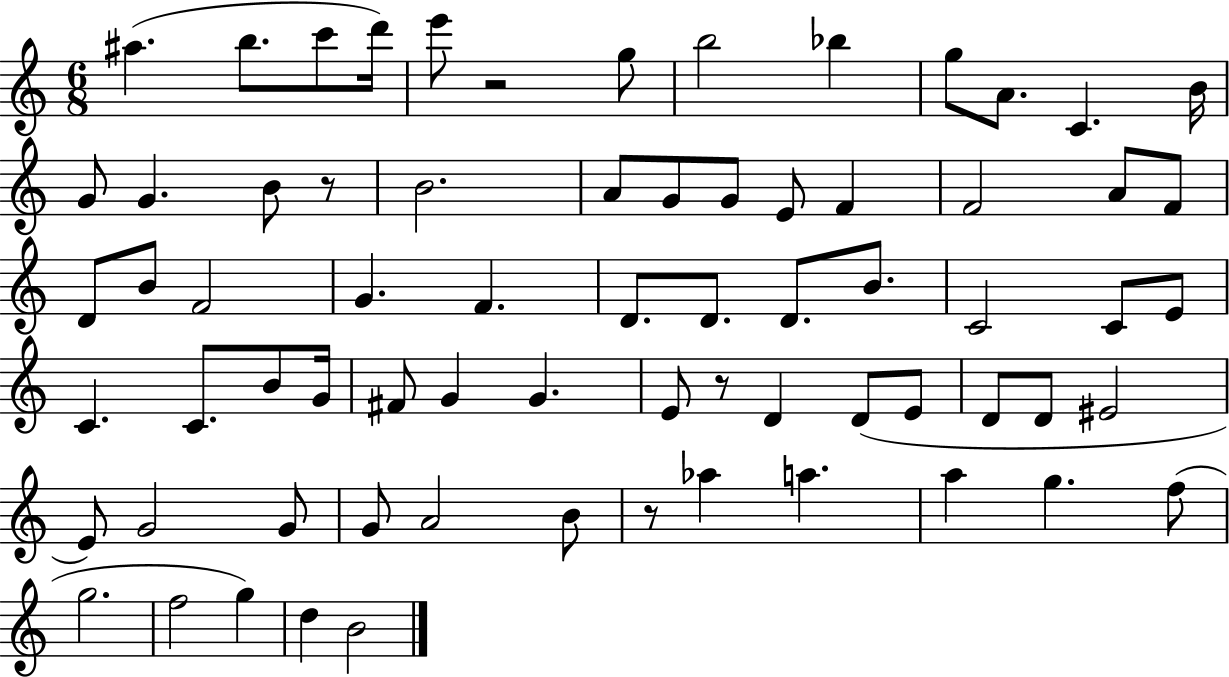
A#5/q. B5/e. C6/e D6/s E6/e R/h G5/e B5/h Bb5/q G5/e A4/e. C4/q. B4/s G4/e G4/q. B4/e R/e B4/h. A4/e G4/e G4/e E4/e F4/q F4/h A4/e F4/e D4/e B4/e F4/h G4/q. F4/q. D4/e. D4/e. D4/e. B4/e. C4/h C4/e E4/e C4/q. C4/e. B4/e G4/s F#4/e G4/q G4/q. E4/e R/e D4/q D4/e E4/e D4/e D4/e E#4/h E4/e G4/h G4/e G4/e A4/h B4/e R/e Ab5/q A5/q. A5/q G5/q. F5/e G5/h. F5/h G5/q D5/q B4/h